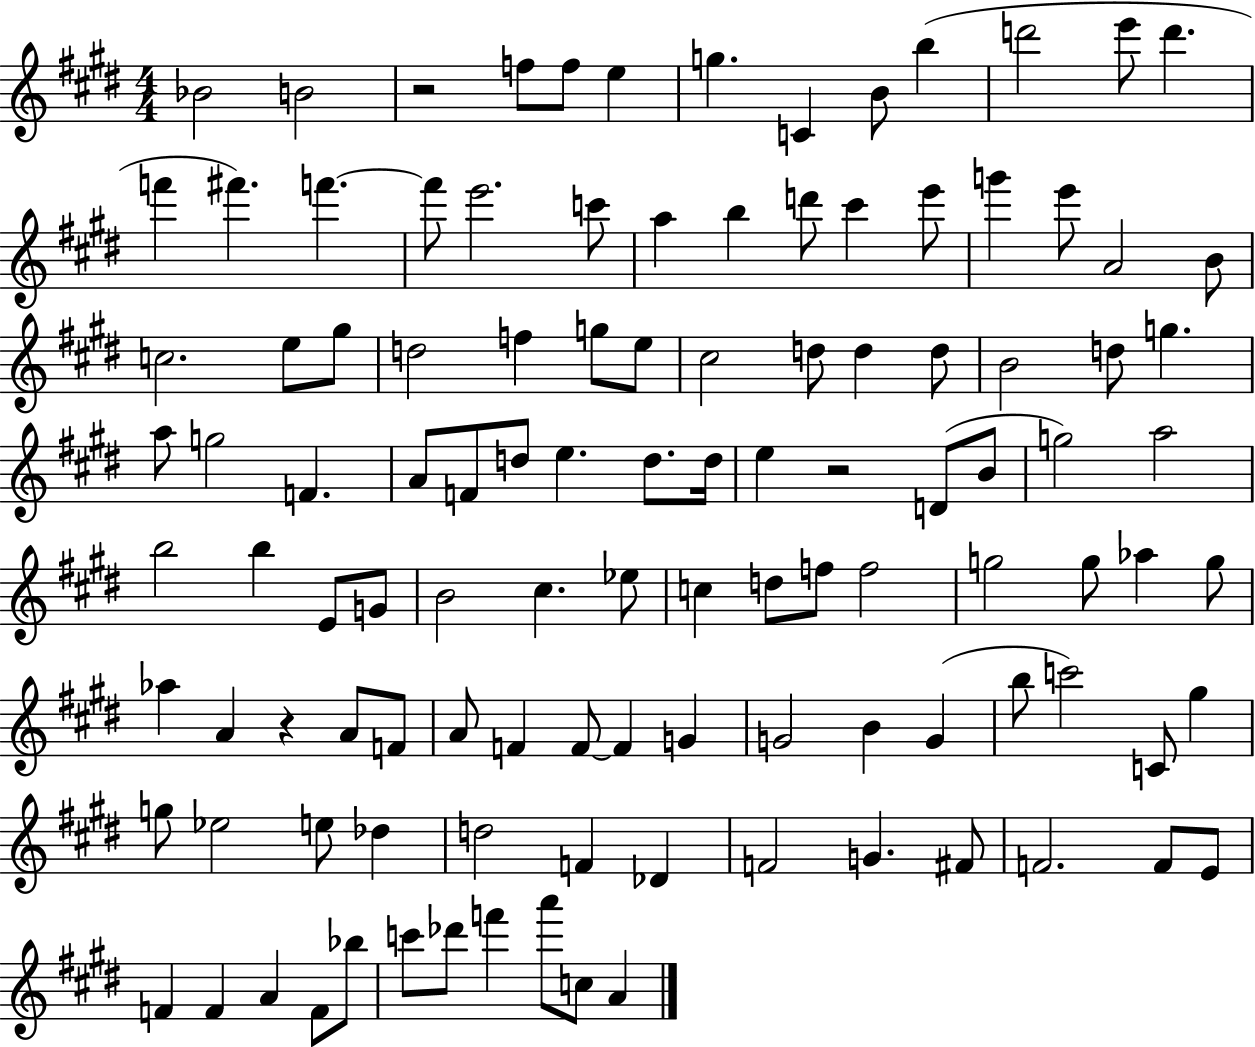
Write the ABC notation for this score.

X:1
T:
M:4/4
L:1/8
K:E
_B4 =B4 | z4 =f =f e2 | =g3 =C2 B (b2 | =d'4 e' =d'3 |
=f'2 ^f'3) =f'3- | =f' e'6 =c' | a2 b2 =d' c'2 e' | =g'2 e' A4 B |
=c6 e g | =d4 =f2 =g e | c4 =d =d2 =d | B4 =d =g3 |
a =g4 =F3 | A =F =d e3 =d3/2 =d/2 | e2 z4 (=D B | =g4) a4 |
b4 b2 E =G | B4 c3 _e | =c2 =d =f =f4 | =g4 =g _a2 =g |
_a2 =A2 z2 =A =F | A =F2 =F- =F2 =G2 | =G4 B2 (=G2 | b =c'4) =C g2 |
=g _e4 =e _d2 | =d4 =F2 _D2 | =F4 =G3 ^F | =F6 =F E |
=F2 =F2 A2 =F _b | =c' _d' =f'2 a' =c A2 |]